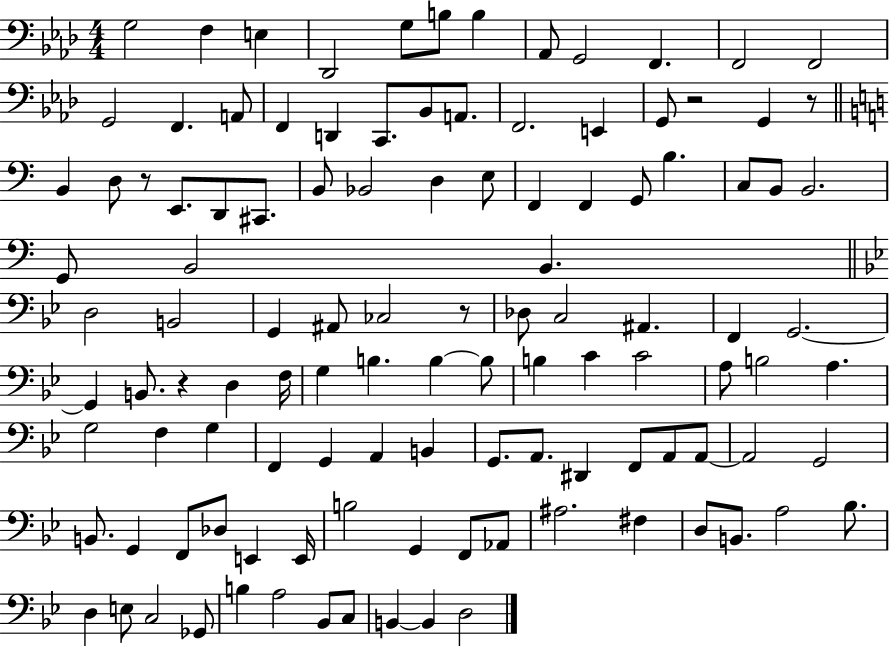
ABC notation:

X:1
T:
M:4/4
L:1/8
K:Ab clef=bass
G,4 F,2 =E,2 | D,,4 G, =B, =B,2 | A,, G,,4 F,,3 | F,,4 F,,4 |
G,,4 F,,3 =A,, | F,,2 =D,,2 C,,3/2 B,, =A,,3/2 | F,,6 =E,,2 | G,, z4 G,,2 z ||
K:Am clef=bass
B,,2 D, z E,,3/2 D,, ^C,,3/2 | B,, _B,,4 D,2 E, | F,,2 F,,2 G,, B,3 | C, B,, B,,6 |
G,, B,,4 B,,3 ||
K:Bb clef=bass
D,4 =B,,4 | G,,2 ^A,, _C,4 z | _D, C,4 ^A,,3 | F,,2 G,,6- |
G,,2 =B,,3/2 z2 D,2 F,/2 | G,2 =B,3 =B,2- =B, | =B,2 C2 C4 | A, =B,4 A,3 |
G,4 F,2 G,2 | F,,2 G,,2 A,,2 =B,,2 | G,,3/2 A,,3/2 ^D,,2 F,, A,, A,,- | A,,4 G,,4 |
=B,,3/2 G,,2 F,, _D, =E,,2 =E,,/2 | =B,4 G,,2 F,, _A,, | ^A,6 ^F,2 | D, =B,,3/2 A,4 _B,3/2 |
D,2 =E, C,4 _G,, | =B,2 A,4 _B,, C, | =B,,2- =B,,2 D,4 |]